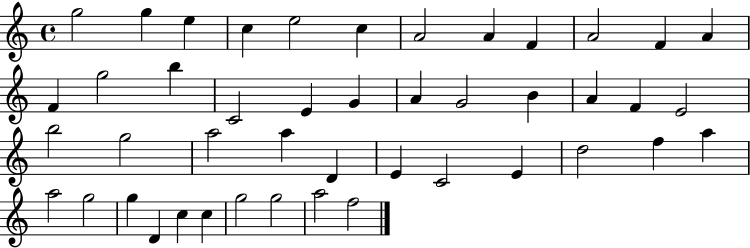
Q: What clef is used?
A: treble